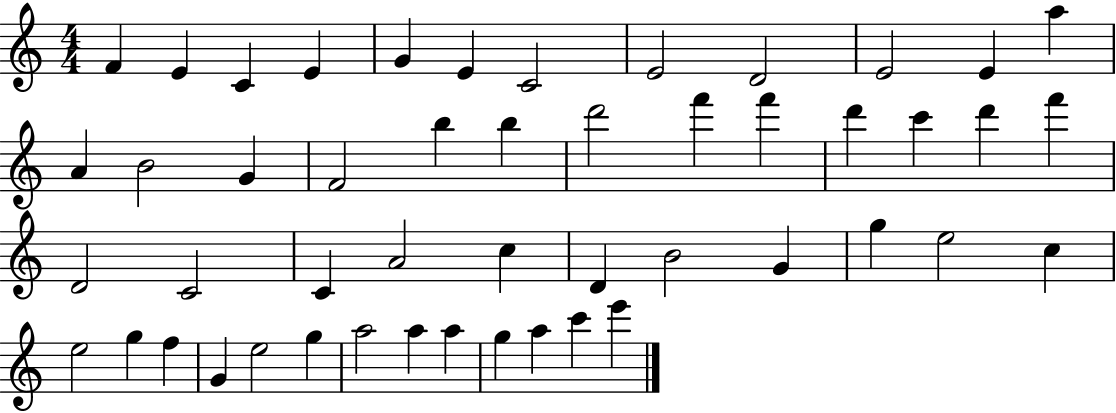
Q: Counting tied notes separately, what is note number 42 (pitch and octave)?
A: G5